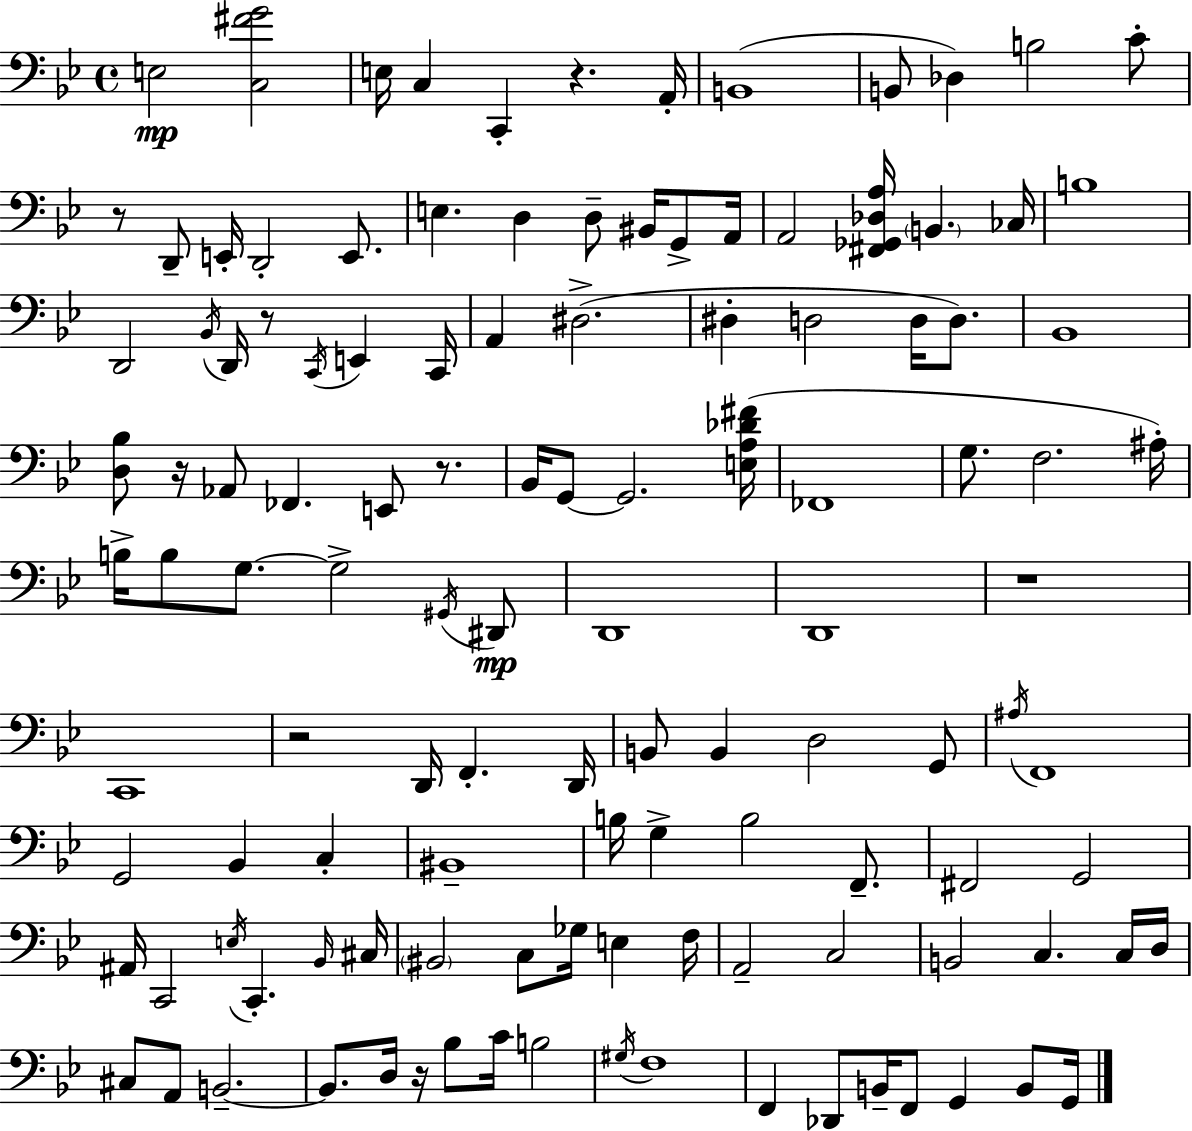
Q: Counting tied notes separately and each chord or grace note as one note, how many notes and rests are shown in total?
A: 121